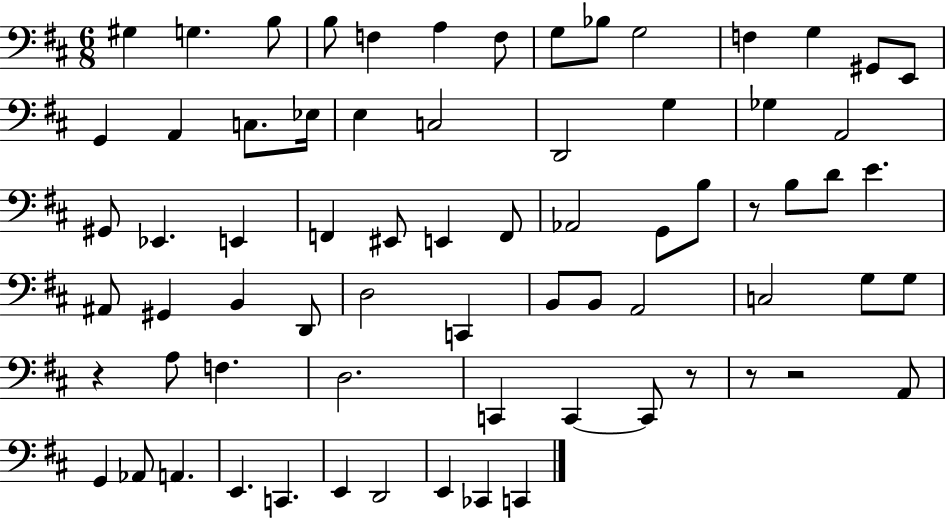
{
  \clef bass
  \numericTimeSignature
  \time 6/8
  \key d \major
  gis4 g4. b8 | b8 f4 a4 f8 | g8 bes8 g2 | f4 g4 gis,8 e,8 | \break g,4 a,4 c8. ees16 | e4 c2 | d,2 g4 | ges4 a,2 | \break gis,8 ees,4. e,4 | f,4 eis,8 e,4 f,8 | aes,2 g,8 b8 | r8 b8 d'8 e'4. | \break ais,8 gis,4 b,4 d,8 | d2 c,4 | b,8 b,8 a,2 | c2 g8 g8 | \break r4 a8 f4. | d2. | c,4 c,4~ c,8 r8 | r8 r2 a,8 | \break g,4 aes,8 a,4. | e,4. c,4. | e,4 d,2 | e,4 ces,4 c,4 | \break \bar "|."
}